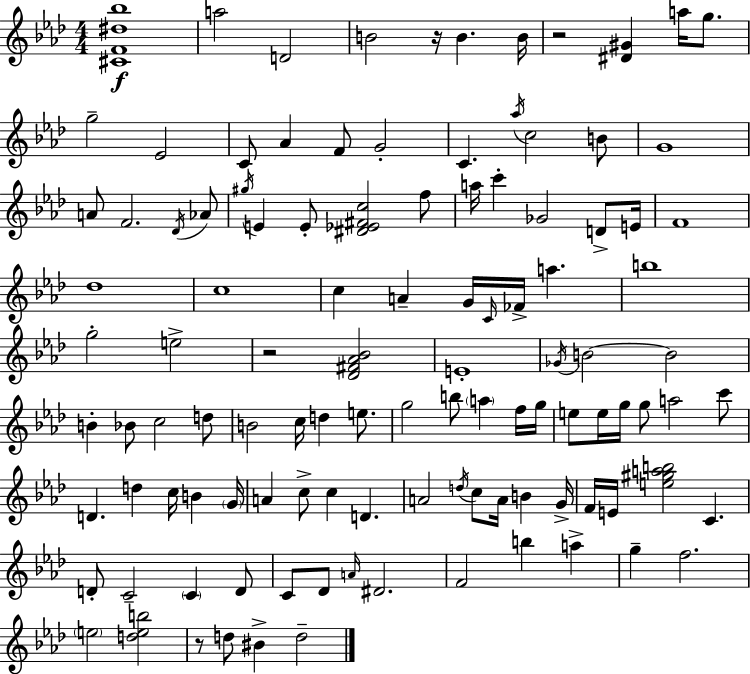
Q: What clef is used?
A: treble